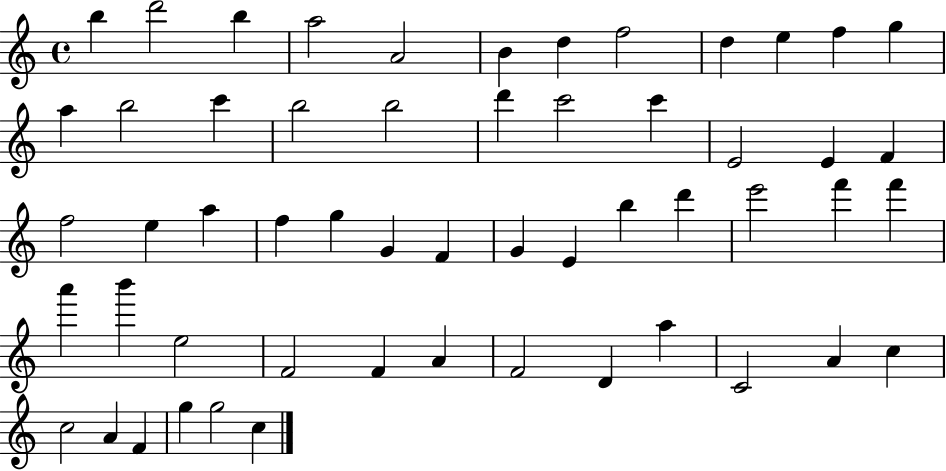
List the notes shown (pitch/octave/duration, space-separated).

B5/q D6/h B5/q A5/h A4/h B4/q D5/q F5/h D5/q E5/q F5/q G5/q A5/q B5/h C6/q B5/h B5/h D6/q C6/h C6/q E4/h E4/q F4/q F5/h E5/q A5/q F5/q G5/q G4/q F4/q G4/q E4/q B5/q D6/q E6/h F6/q F6/q A6/q B6/q E5/h F4/h F4/q A4/q F4/h D4/q A5/q C4/h A4/q C5/q C5/h A4/q F4/q G5/q G5/h C5/q